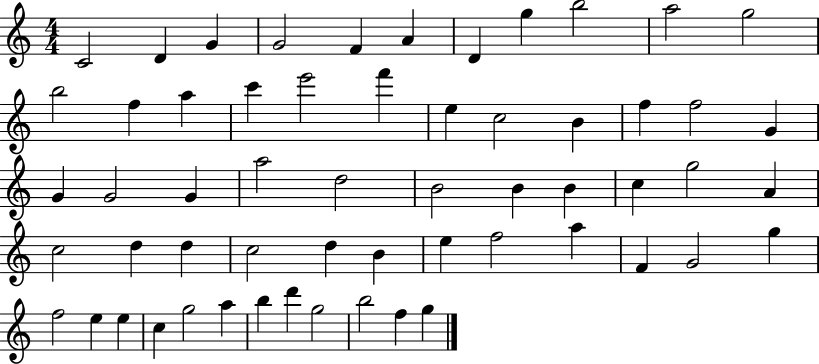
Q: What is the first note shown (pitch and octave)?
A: C4